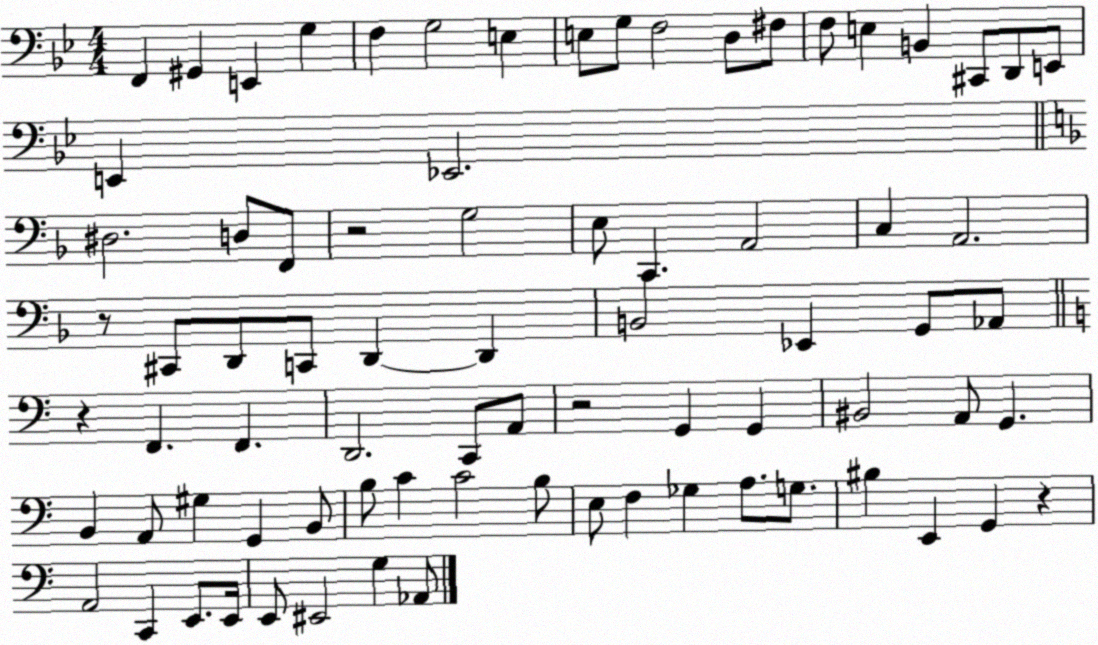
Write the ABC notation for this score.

X:1
T:
M:4/4
L:1/8
K:Bb clef=bass
F,,2 ^G,,2 =E,,2 =G,2 | F,2 G,4 =E,2 | =E, G, F,4 D, ^F, | F, =E,2 =B,,2 ^C,, D,, =E,, |
=E,,2 _E,,6 ||
K:F clef=bass
^D,6 =D, F,, | z4 G,4 | E, C,,3 A,,4 | C,2 A,,6 |
z ^C,, D,, =C,, D,,2- D,,2 | =B,,4 _E,,2 G,, _A,, ||
K:Am clef=bass
z2 F,,3 F,,3 | D,,6 C,, A,, | z4 G,,2 G,,2 | ^B,,4 A,, G,,3 |
B,,2 A,, ^G,2 =G,,2 B,, | B, C2 C4 B, | E, F,2 _G,2 A,3/2 =G,3/2 | ^B,2 E,,2 G,,2 z2 |
A,,4 C,,2 E,,3/2 E,,/2 | E,, ^E,,4 G,2 _A,, |]